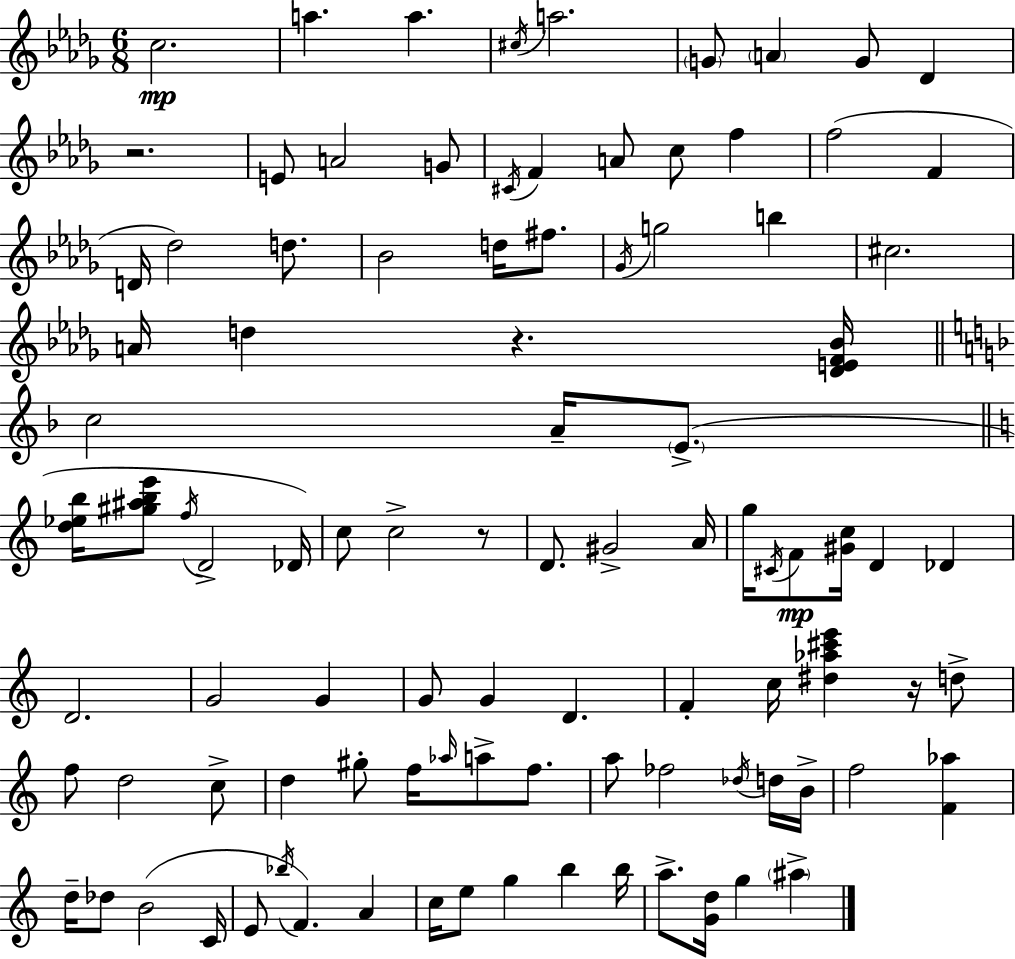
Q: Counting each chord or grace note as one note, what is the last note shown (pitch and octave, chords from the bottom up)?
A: A#5